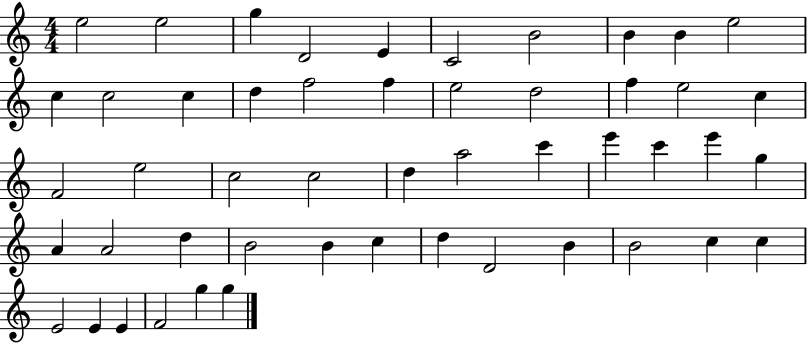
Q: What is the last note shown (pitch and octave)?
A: G5